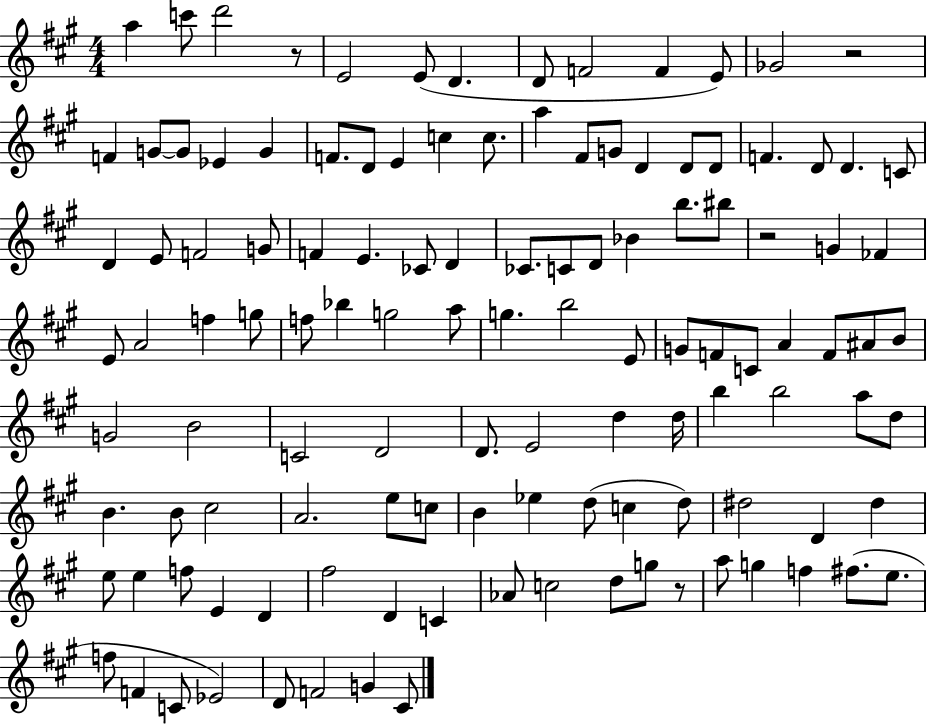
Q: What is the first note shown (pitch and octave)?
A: A5